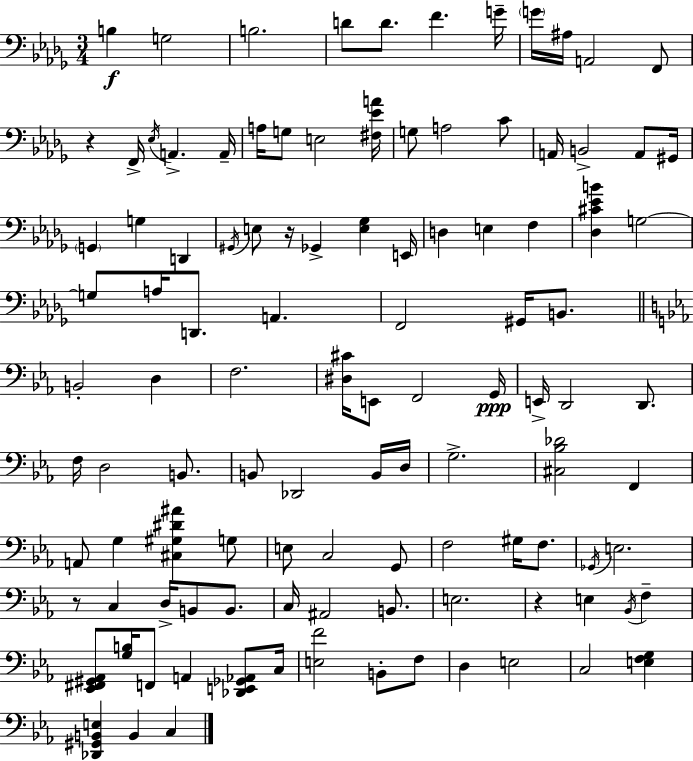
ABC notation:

X:1
T:
M:3/4
L:1/8
K:Bbm clef=bass
!f!=B,2 =G,4 | =B,6 | =D =D3/2 F3 !tenuto!=G/2 | =G/2 ^A,/2 =A,,4 F,, |
z2 !accent!F,,/2 {/E,/2} !accent!=A,,3 !tenuto!=A,,/2 | =A,/2 =G, =E,4 [^F,_E=A]/2 | =G, =A,4 C | =A,,/2 !accent!=B,,4 =A,, ^G,,/2 |
=G,,2 =G,2 =D,,2 | {/^G,,/2} =E, z/2 !accent!_G,,2 [=E,_G,]2 =E,,/2 | =D,2 =E,2 F,2 | [D,^CE=B]2 =G,4- |
=G, =A,/2 =D,,3/2 =A,,3 | F,,4 ^G,,/2 =B,,3/2 ||
K:Cm clef=bass
.=B,,4 D,2 | F,6 | [^D,^C]/2 =E,, F,,4 !ppp!G,,/2 | !accent!=E,,/2 D,,4 D,,3/2 |
F,/2 D,4 =B,,3/2 | =B,, _D,,4 =B,,/2 =D,/2 | !accent!G,6 | [^C,B,_D]4 F,,2 |
=A,, G,2 [^C,^G,^D^A]2 =G, | =E, C,4 G,, | F,4 ^G,/2 F,3/2 | {/_G,,/2} =E,6 |
z C,2 !accent!D,/2 =B,, =B,,3/2 | C,/2 ^A,,4 =B,,3/2 | =E,6 | z2 =E,2 {/B,,/2} !tenuto!F,2 |
[E,,^F,,^G,,A,,] [=G,=B,]/2 =F,, =A,,2 [_D,,=E,,_G,,_A,,] C,/2 | [=E,F]4 .=B,, F, | D,2 =E,4 | C,4 [=E,F,G,]2 |
[_D,,^G,,=B,,=E,]2 =B,,2 C,2 |]